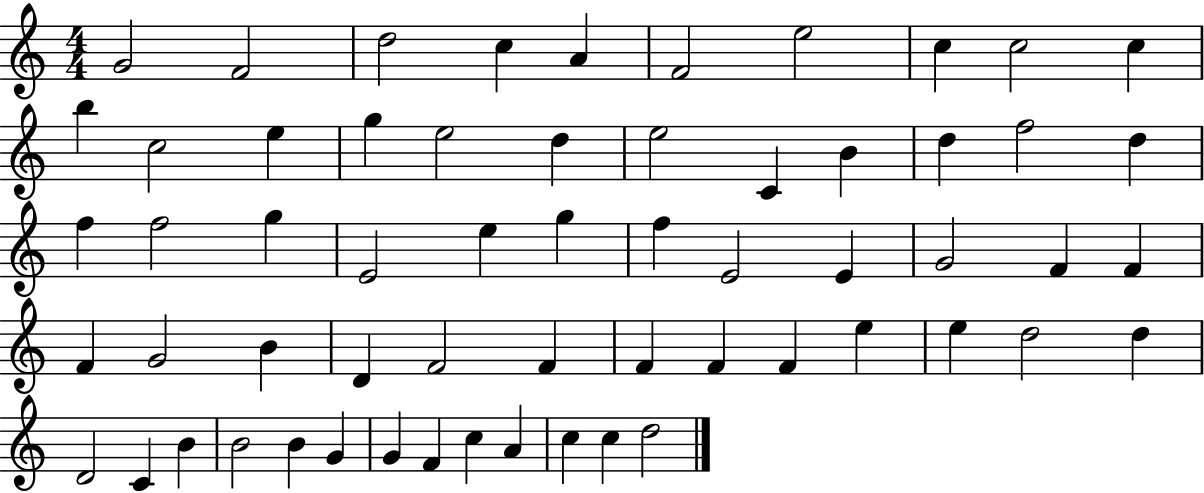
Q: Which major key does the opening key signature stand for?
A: C major